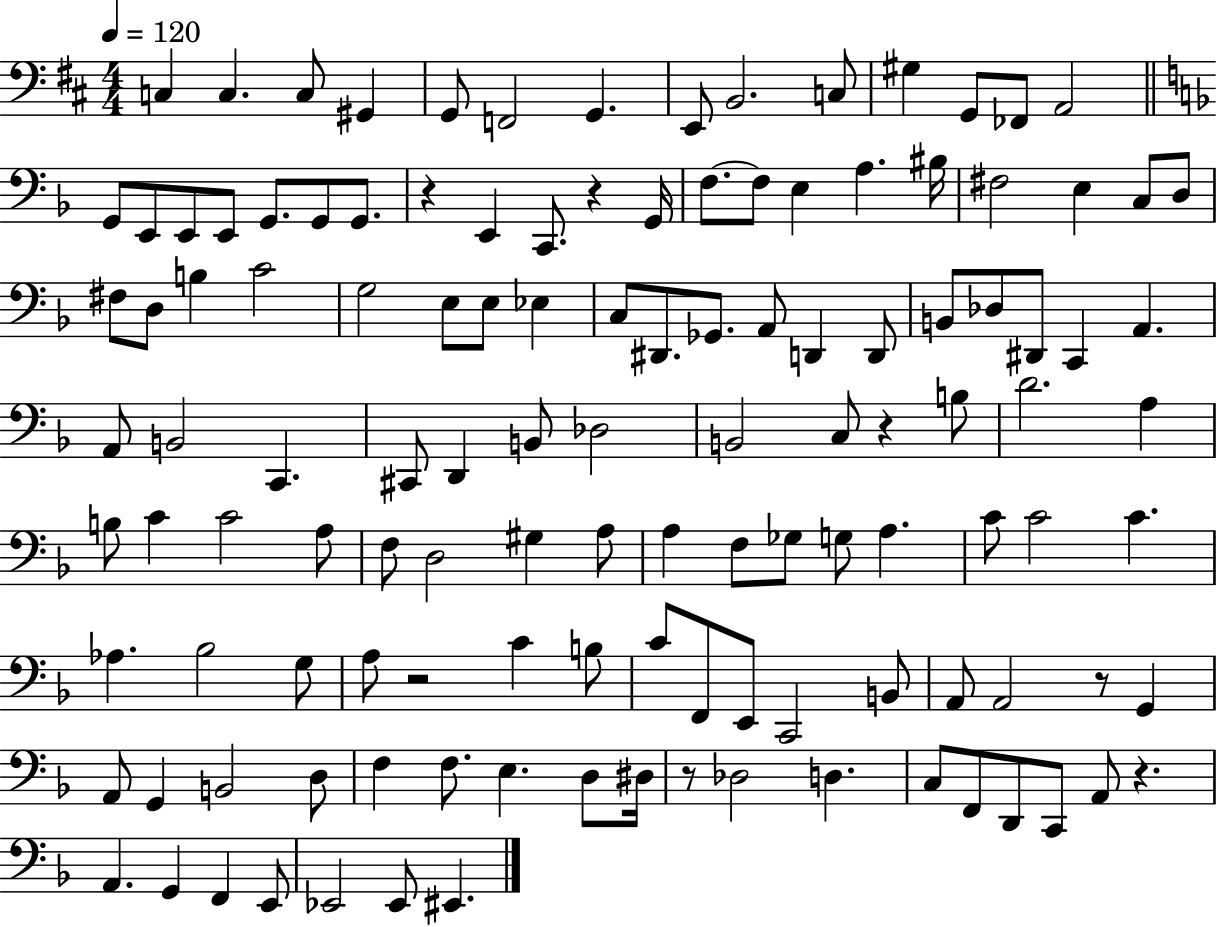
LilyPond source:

{
  \clef bass
  \numericTimeSignature
  \time 4/4
  \key d \major
  \tempo 4 = 120
  c4 c4. c8 gis,4 | g,8 f,2 g,4. | e,8 b,2. c8 | gis4 g,8 fes,8 a,2 | \break \bar "||" \break \key f \major g,8 e,8 e,8 e,8 g,8. g,8 g,8. | r4 e,4 c,8. r4 g,16 | f8.~ f8 e4 a4. bis16 | fis2 e4 c8 d8 | \break fis8 d8 b4 c'2 | g2 e8 e8 ees4 | c8 dis,8. ges,8. a,8 d,4 d,8 | b,8 des8 dis,8 c,4 a,4. | \break a,8 b,2 c,4. | cis,8 d,4 b,8 des2 | b,2 c8 r4 b8 | d'2. a4 | \break b8 c'4 c'2 a8 | f8 d2 gis4 a8 | a4 f8 ges8 g8 a4. | c'8 c'2 c'4. | \break aes4. bes2 g8 | a8 r2 c'4 b8 | c'8 f,8 e,8 c,2 b,8 | a,8 a,2 r8 g,4 | \break a,8 g,4 b,2 d8 | f4 f8. e4. d8 dis16 | r8 des2 d4. | c8 f,8 d,8 c,8 a,8 r4. | \break a,4. g,4 f,4 e,8 | ees,2 ees,8 eis,4. | \bar "|."
}